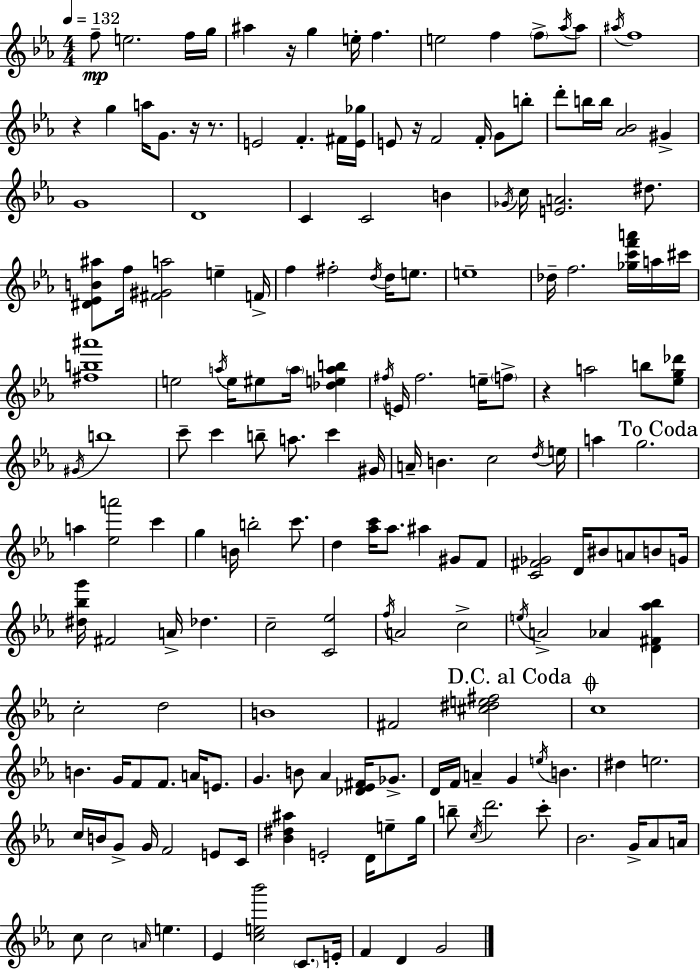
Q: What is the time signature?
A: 4/4